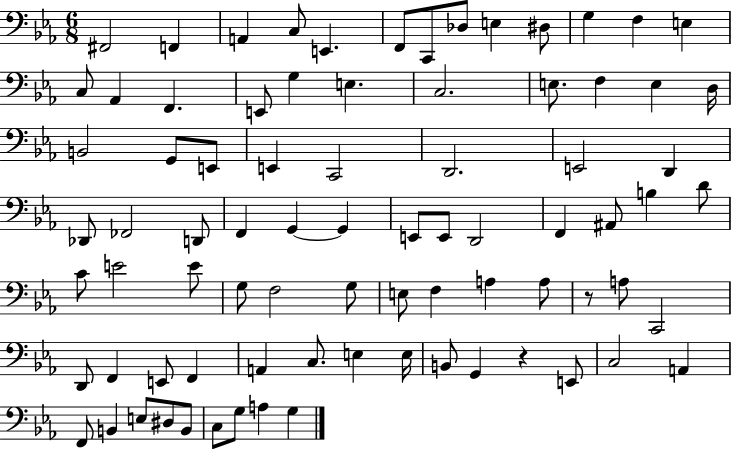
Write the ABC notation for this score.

X:1
T:
M:6/8
L:1/8
K:Eb clef=bass
^F,,4 =F,,2 | =A,,2 C, =E,,3 | F,, C,, _D, =E,2 ^D, | G,2 F,2 =E,2 |
C, A,,2 F,,3 | =E,, G,2 =E,3 | C,6 | =E,3/2 F,2 =E,2 D,/2 |
=B,,4 G,, =E,, | =E,,2 C,,4 | D,,6 | =E,,4 D,,2 |
_D,, _F,,4 =D,, | F,,2 G,,2- G,,2 | =E,, =E,, D,,4 | F,,2 ^A,, =B,2 D |
C =E4 =E | G, F,4 G, | =E, F,2 =A,2 =A, | z =A, C,,4 |
D,, F,,2 =E,, F,,2 | =A,,2 C,3/2 =E,2 =E,/2 | =B,, G,,2 z2 =E,, | C,4 =A,,2 |
F,, =B,,2 =E, ^D, =B,, | C, G, =A,2 G,2 |]